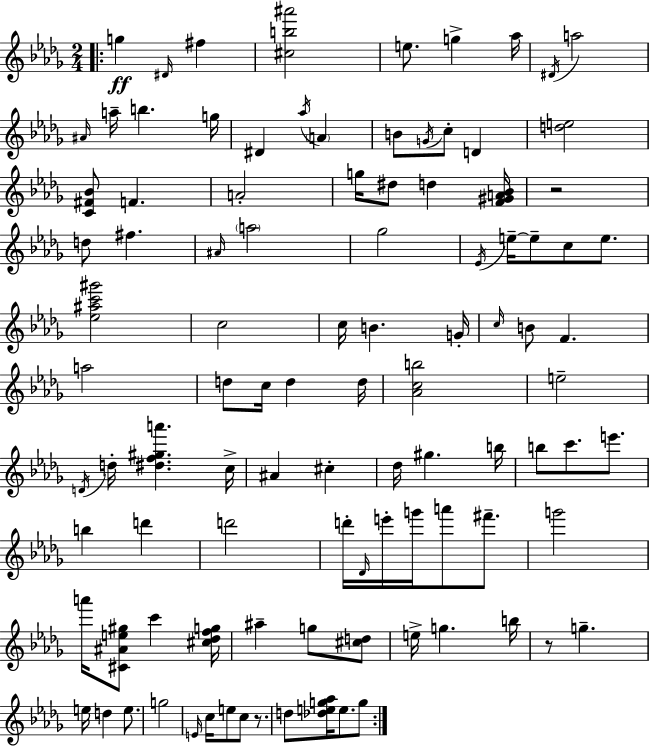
{
  \clef treble
  \numericTimeSignature
  \time 2/4
  \key bes \minor
  \repeat volta 2 { \bar ".|:" g''4\ff \grace { dis'16 } fis''4 | <cis'' b'' ais'''>2 | e''8. g''4-> aes''16 | \acciaccatura { dis'16 } a''2 | \break \grace { ais'16 } a''16-- b''4. g''16 | dis'4 \acciaccatura { aes''16 } \parenthesize a'4 | b'8 \acciaccatura { g'16 } c''8-. d'4 | <d'' e''>2 | \break <c' fis' bes'>8 f'4. | a'2-. | g''16 dis''8 d''4 <f' gis' a' bes'>16 | r2 | \break d''8 fis''4. | \grace { ais'16 } \parenthesize a''2 | ges''2 | \acciaccatura { ees'16 } e''16--~ e''8-- c''8 e''8. | \break <ees'' ais'' c''' gis'''>2 | c''2 | c''16 b'4. g'16-. | \grace { c''16 } b'8 f'4. | \break a''2 | d''8 c''16 d''4 d''16 | <aes' c'' b''>2 | e''2-- | \break \acciaccatura { d'16 } d''16-. <dis'' f'' gis'' a'''>4. c''16-> | ais'4 cis''4-. | des''16 gis''4. b''16 | b''8 c'''8. e'''8. | \break b''4 d'''4 | d'''2 | d'''16-. \grace { des'16 } e'''16-. g'''16 a'''8 fis'''8.-- | g'''2 | \break a'''16 <cis' ais' e'' gis''>8 c'''4 <cis'' des'' f'' g''>16 | ais''4-- g''8 <cis'' d''>8 | e''16-> g''4. b''16 | r8 g''4.-- | \break e''16 d''4 e''8. | g''2 | \grace { e'16 } c''16 e''8 c''8 r8. | d''8 <des'' e'' g'' aes''>16 e''8. g''8 | \break }
}